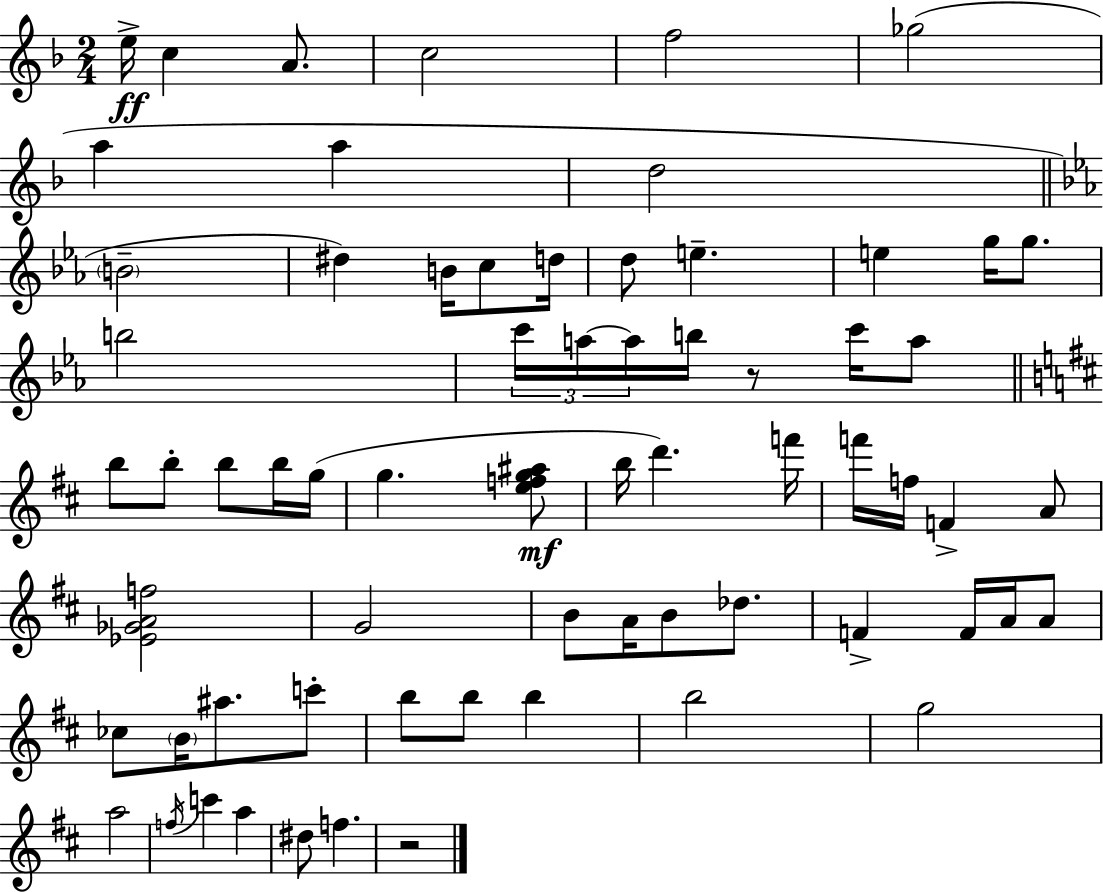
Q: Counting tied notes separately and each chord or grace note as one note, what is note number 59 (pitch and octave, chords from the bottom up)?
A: G5